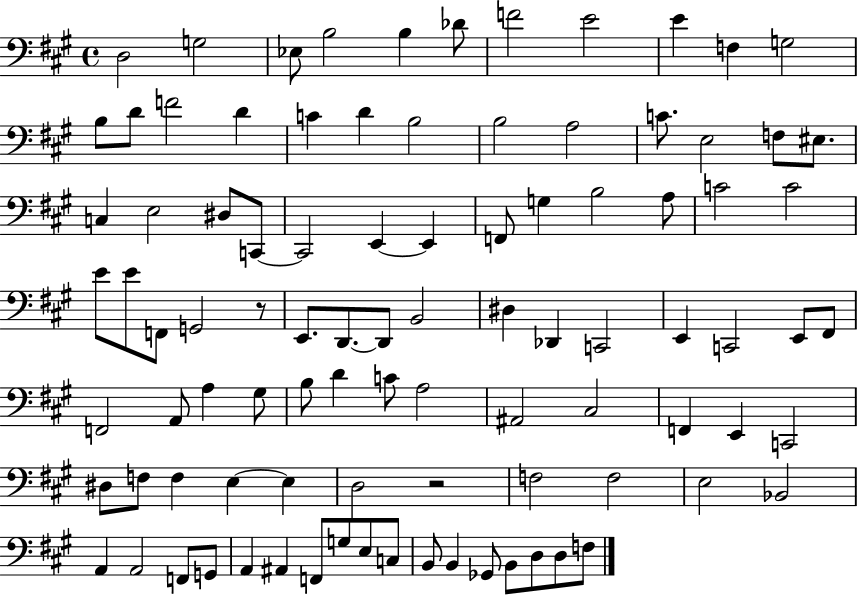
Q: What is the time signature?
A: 4/4